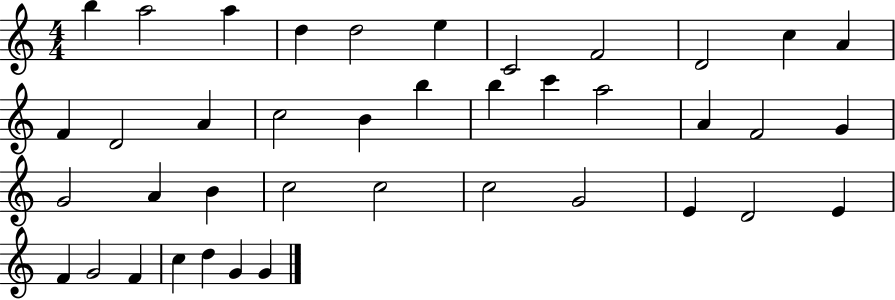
X:1
T:
M:4/4
L:1/8
K:C
b2 a4 a2 | d2 d4 e2 | C4 F4 | D4 c2 A2 |
F2 D4 A2 | c4 B2 b2 | b2 c'2 a4 | A2 F4 G2 |
G4 A2 B2 | c4 c4 | c4 G4 | E2 D4 E2 |
F2 G4 F2 | c2 d2 G2 G2 |]